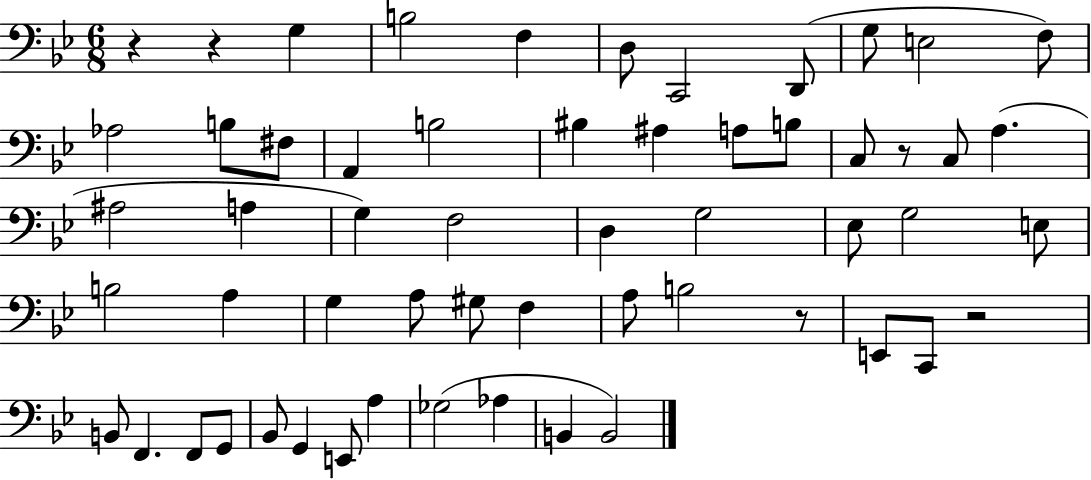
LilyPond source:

{
  \clef bass
  \numericTimeSignature
  \time 6/8
  \key bes \major
  r4 r4 g4 | b2 f4 | d8 c,2 d,8( | g8 e2 f8) | \break aes2 b8 fis8 | a,4 b2 | bis4 ais4 a8 b8 | c8 r8 c8 a4.( | \break ais2 a4 | g4) f2 | d4 g2 | ees8 g2 e8 | \break b2 a4 | g4 a8 gis8 f4 | a8 b2 r8 | e,8 c,8 r2 | \break b,8 f,4. f,8 g,8 | bes,8 g,4 e,8 a4 | ges2( aes4 | b,4 b,2) | \break \bar "|."
}